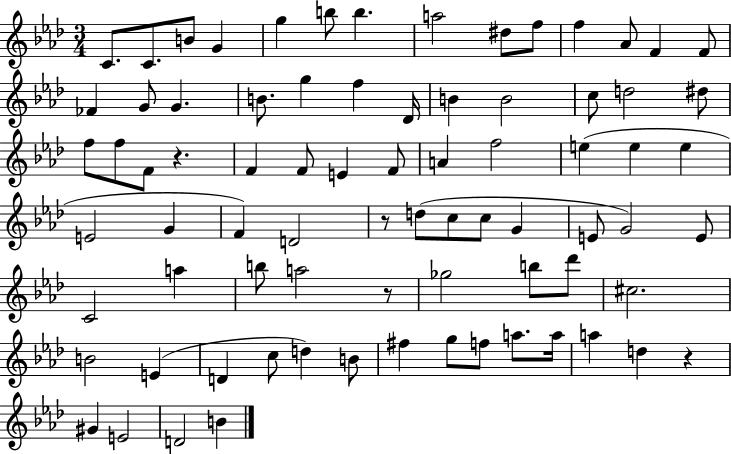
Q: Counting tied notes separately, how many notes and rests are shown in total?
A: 78